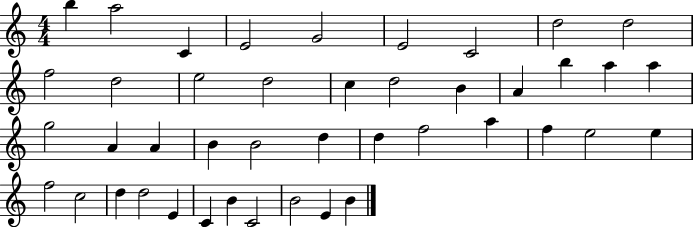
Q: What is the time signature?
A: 4/4